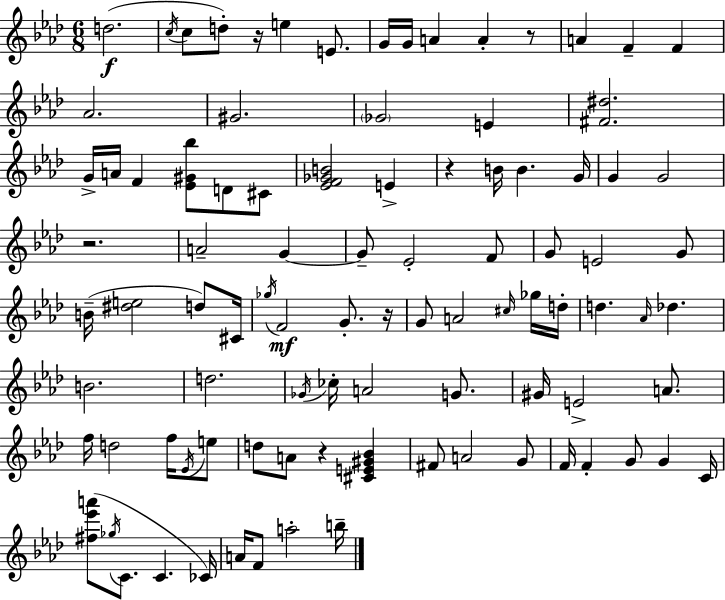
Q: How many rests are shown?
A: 6